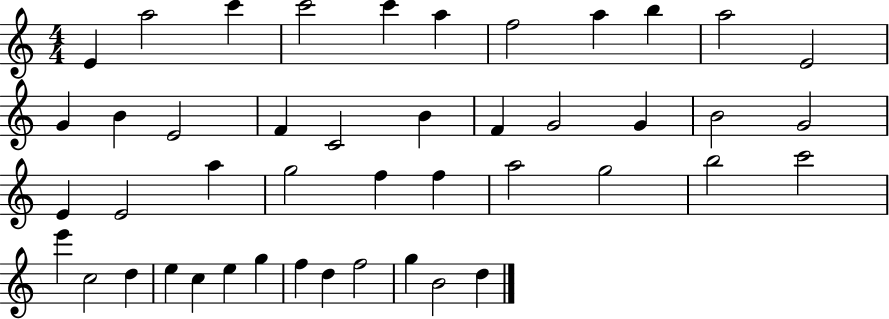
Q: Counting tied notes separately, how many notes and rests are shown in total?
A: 45